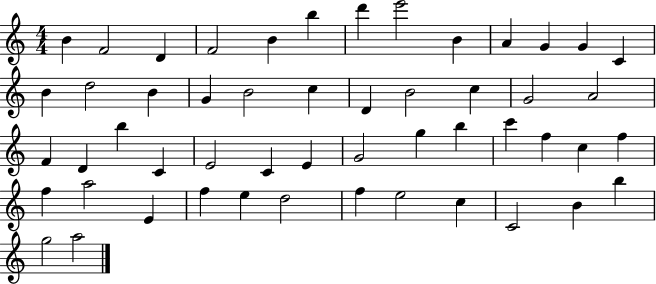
X:1
T:
M:4/4
L:1/8
K:C
B2 F4 D2 | F4 B2 b2 | d'2 e'4 B2 | A2 G2 G2 C2 |
B2 d4 B2 | G2 B4 c2 | D2 B4 c2 | G4 A4 |
F2 D2 b2 C2 | E4 C2 E2 | G4 g2 b2 | c'2 f2 c2 f2 |
f2 a4 E2 | f2 e2 d4 | f2 e4 c2 | C4 B2 b2 |
g4 a4 |]